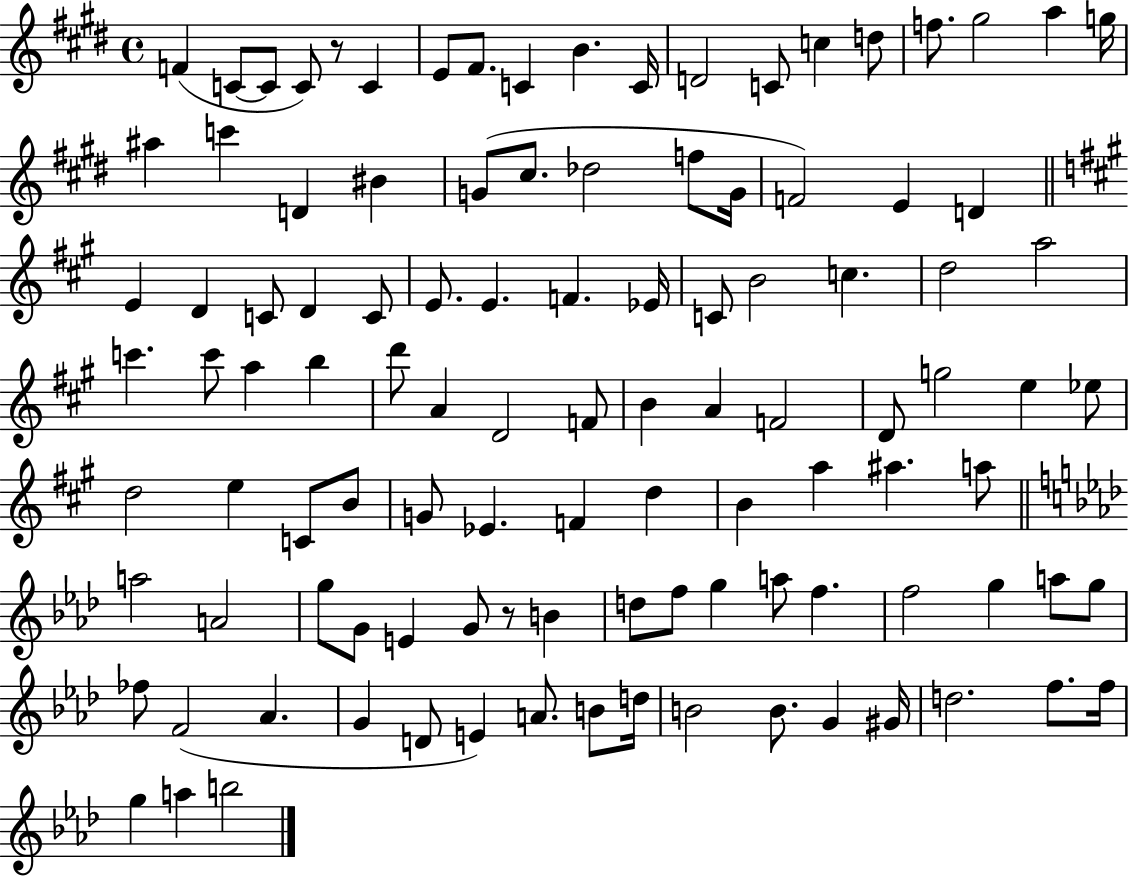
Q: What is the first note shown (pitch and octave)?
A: F4